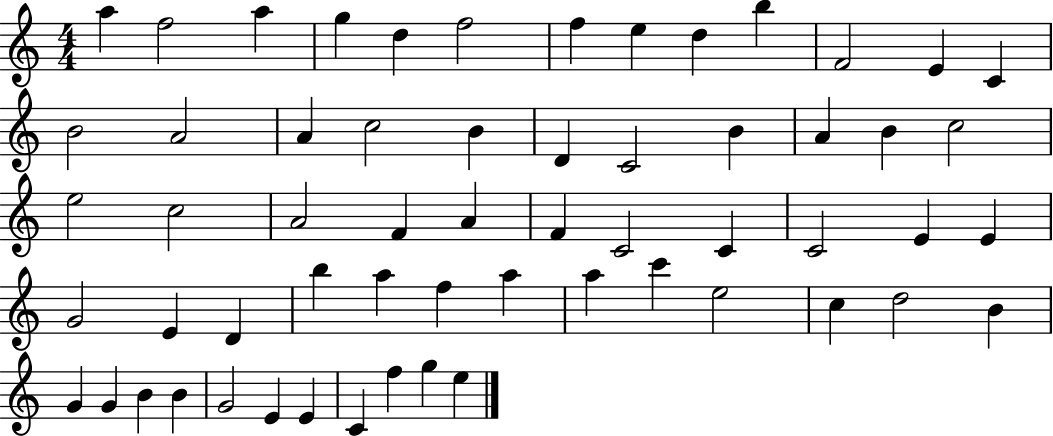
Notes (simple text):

A5/q F5/h A5/q G5/q D5/q F5/h F5/q E5/q D5/q B5/q F4/h E4/q C4/q B4/h A4/h A4/q C5/h B4/q D4/q C4/h B4/q A4/q B4/q C5/h E5/h C5/h A4/h F4/q A4/q F4/q C4/h C4/q C4/h E4/q E4/q G4/h E4/q D4/q B5/q A5/q F5/q A5/q A5/q C6/q E5/h C5/q D5/h B4/q G4/q G4/q B4/q B4/q G4/h E4/q E4/q C4/q F5/q G5/q E5/q